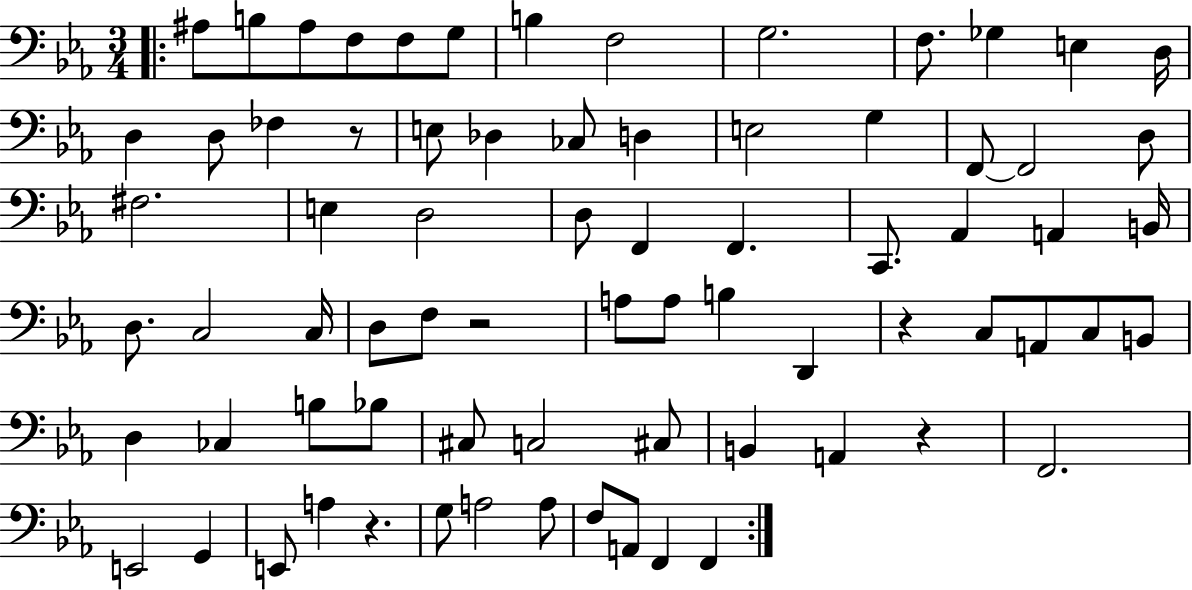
X:1
T:
M:3/4
L:1/8
K:Eb clef=bass
|: ^A, =B, ^A, F, F, G, | =B,2 F,4 | G,6 | F,3/2 _G,2 =E,2 D,/2 |
D,2 D, _F,2 z | =E, _D,2 _C, =D,2 | =E,4 G,2 | F,,- F,,4 D, |
^F,6 | =E,2 D,4 | D, F,,2 F,,3 | C,,3/2 A,,2 =A,,2 =B,,/2 |
D,3/2 C,4 C,/2 | D, F, z4 | =A, =A, =B,2 D,,2 | z2 C, =A,, C, =B,, |
D,2 _C,2 =B, _B, | ^C, =C,4 ^C, | =B,,2 =A,,2 z2 | F,,6 |
=E,,4 G,,2 | =E,, =A,2 z3 | G, =A,4 =A, | F, =A,, F,,2 F,,2 :|